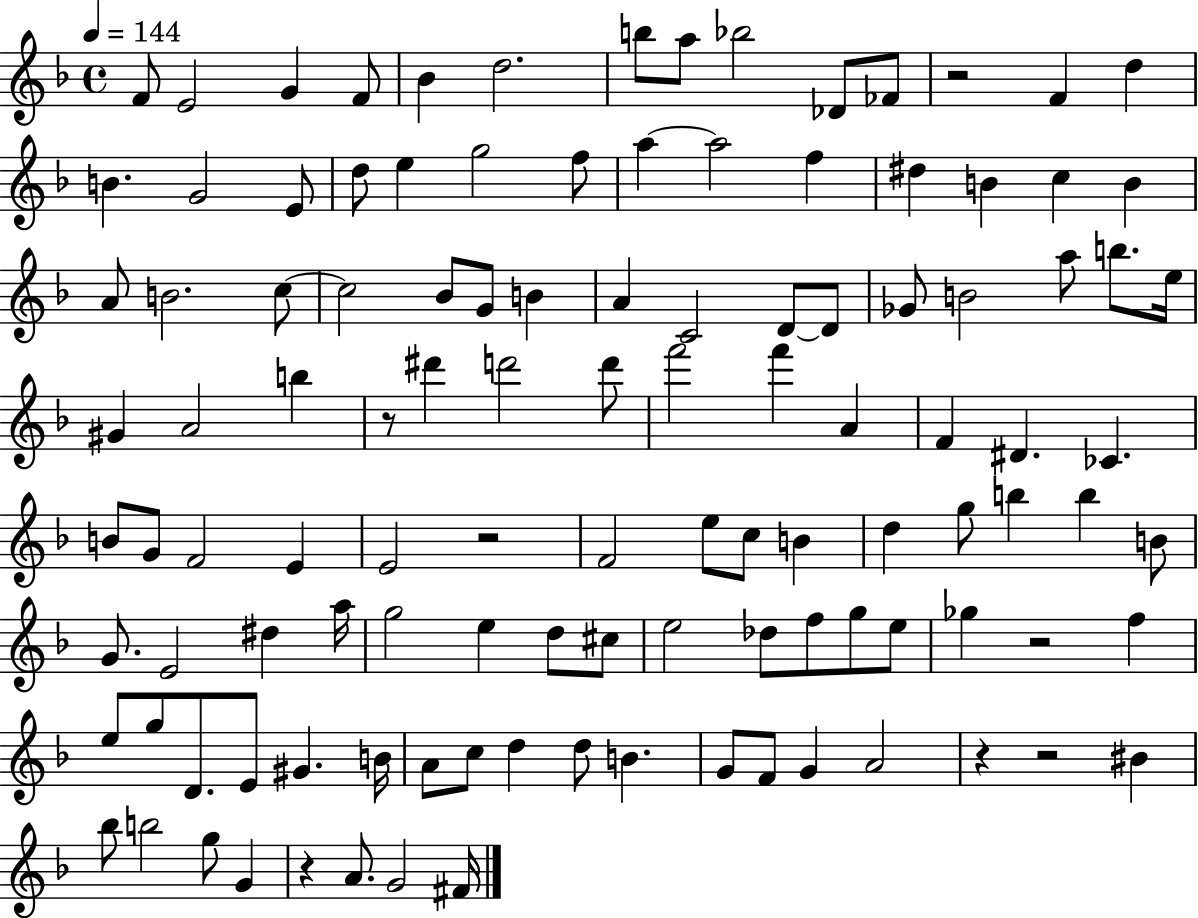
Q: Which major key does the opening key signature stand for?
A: F major